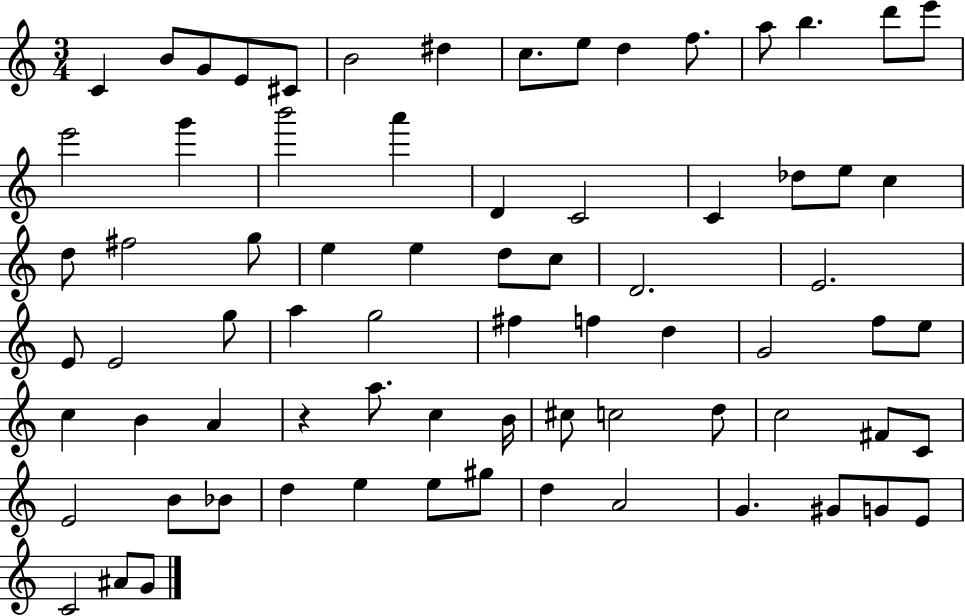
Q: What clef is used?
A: treble